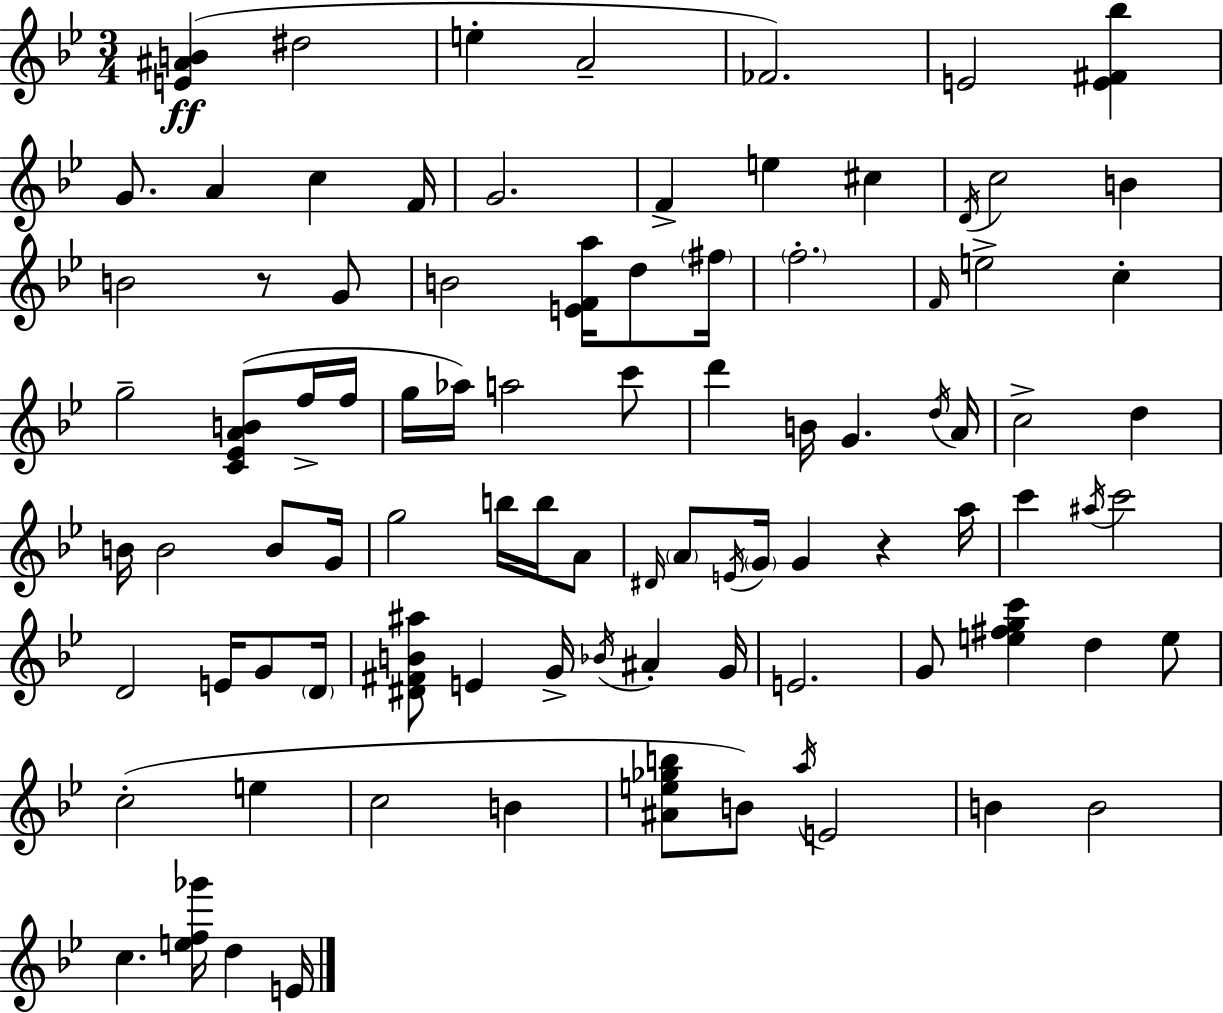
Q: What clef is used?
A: treble